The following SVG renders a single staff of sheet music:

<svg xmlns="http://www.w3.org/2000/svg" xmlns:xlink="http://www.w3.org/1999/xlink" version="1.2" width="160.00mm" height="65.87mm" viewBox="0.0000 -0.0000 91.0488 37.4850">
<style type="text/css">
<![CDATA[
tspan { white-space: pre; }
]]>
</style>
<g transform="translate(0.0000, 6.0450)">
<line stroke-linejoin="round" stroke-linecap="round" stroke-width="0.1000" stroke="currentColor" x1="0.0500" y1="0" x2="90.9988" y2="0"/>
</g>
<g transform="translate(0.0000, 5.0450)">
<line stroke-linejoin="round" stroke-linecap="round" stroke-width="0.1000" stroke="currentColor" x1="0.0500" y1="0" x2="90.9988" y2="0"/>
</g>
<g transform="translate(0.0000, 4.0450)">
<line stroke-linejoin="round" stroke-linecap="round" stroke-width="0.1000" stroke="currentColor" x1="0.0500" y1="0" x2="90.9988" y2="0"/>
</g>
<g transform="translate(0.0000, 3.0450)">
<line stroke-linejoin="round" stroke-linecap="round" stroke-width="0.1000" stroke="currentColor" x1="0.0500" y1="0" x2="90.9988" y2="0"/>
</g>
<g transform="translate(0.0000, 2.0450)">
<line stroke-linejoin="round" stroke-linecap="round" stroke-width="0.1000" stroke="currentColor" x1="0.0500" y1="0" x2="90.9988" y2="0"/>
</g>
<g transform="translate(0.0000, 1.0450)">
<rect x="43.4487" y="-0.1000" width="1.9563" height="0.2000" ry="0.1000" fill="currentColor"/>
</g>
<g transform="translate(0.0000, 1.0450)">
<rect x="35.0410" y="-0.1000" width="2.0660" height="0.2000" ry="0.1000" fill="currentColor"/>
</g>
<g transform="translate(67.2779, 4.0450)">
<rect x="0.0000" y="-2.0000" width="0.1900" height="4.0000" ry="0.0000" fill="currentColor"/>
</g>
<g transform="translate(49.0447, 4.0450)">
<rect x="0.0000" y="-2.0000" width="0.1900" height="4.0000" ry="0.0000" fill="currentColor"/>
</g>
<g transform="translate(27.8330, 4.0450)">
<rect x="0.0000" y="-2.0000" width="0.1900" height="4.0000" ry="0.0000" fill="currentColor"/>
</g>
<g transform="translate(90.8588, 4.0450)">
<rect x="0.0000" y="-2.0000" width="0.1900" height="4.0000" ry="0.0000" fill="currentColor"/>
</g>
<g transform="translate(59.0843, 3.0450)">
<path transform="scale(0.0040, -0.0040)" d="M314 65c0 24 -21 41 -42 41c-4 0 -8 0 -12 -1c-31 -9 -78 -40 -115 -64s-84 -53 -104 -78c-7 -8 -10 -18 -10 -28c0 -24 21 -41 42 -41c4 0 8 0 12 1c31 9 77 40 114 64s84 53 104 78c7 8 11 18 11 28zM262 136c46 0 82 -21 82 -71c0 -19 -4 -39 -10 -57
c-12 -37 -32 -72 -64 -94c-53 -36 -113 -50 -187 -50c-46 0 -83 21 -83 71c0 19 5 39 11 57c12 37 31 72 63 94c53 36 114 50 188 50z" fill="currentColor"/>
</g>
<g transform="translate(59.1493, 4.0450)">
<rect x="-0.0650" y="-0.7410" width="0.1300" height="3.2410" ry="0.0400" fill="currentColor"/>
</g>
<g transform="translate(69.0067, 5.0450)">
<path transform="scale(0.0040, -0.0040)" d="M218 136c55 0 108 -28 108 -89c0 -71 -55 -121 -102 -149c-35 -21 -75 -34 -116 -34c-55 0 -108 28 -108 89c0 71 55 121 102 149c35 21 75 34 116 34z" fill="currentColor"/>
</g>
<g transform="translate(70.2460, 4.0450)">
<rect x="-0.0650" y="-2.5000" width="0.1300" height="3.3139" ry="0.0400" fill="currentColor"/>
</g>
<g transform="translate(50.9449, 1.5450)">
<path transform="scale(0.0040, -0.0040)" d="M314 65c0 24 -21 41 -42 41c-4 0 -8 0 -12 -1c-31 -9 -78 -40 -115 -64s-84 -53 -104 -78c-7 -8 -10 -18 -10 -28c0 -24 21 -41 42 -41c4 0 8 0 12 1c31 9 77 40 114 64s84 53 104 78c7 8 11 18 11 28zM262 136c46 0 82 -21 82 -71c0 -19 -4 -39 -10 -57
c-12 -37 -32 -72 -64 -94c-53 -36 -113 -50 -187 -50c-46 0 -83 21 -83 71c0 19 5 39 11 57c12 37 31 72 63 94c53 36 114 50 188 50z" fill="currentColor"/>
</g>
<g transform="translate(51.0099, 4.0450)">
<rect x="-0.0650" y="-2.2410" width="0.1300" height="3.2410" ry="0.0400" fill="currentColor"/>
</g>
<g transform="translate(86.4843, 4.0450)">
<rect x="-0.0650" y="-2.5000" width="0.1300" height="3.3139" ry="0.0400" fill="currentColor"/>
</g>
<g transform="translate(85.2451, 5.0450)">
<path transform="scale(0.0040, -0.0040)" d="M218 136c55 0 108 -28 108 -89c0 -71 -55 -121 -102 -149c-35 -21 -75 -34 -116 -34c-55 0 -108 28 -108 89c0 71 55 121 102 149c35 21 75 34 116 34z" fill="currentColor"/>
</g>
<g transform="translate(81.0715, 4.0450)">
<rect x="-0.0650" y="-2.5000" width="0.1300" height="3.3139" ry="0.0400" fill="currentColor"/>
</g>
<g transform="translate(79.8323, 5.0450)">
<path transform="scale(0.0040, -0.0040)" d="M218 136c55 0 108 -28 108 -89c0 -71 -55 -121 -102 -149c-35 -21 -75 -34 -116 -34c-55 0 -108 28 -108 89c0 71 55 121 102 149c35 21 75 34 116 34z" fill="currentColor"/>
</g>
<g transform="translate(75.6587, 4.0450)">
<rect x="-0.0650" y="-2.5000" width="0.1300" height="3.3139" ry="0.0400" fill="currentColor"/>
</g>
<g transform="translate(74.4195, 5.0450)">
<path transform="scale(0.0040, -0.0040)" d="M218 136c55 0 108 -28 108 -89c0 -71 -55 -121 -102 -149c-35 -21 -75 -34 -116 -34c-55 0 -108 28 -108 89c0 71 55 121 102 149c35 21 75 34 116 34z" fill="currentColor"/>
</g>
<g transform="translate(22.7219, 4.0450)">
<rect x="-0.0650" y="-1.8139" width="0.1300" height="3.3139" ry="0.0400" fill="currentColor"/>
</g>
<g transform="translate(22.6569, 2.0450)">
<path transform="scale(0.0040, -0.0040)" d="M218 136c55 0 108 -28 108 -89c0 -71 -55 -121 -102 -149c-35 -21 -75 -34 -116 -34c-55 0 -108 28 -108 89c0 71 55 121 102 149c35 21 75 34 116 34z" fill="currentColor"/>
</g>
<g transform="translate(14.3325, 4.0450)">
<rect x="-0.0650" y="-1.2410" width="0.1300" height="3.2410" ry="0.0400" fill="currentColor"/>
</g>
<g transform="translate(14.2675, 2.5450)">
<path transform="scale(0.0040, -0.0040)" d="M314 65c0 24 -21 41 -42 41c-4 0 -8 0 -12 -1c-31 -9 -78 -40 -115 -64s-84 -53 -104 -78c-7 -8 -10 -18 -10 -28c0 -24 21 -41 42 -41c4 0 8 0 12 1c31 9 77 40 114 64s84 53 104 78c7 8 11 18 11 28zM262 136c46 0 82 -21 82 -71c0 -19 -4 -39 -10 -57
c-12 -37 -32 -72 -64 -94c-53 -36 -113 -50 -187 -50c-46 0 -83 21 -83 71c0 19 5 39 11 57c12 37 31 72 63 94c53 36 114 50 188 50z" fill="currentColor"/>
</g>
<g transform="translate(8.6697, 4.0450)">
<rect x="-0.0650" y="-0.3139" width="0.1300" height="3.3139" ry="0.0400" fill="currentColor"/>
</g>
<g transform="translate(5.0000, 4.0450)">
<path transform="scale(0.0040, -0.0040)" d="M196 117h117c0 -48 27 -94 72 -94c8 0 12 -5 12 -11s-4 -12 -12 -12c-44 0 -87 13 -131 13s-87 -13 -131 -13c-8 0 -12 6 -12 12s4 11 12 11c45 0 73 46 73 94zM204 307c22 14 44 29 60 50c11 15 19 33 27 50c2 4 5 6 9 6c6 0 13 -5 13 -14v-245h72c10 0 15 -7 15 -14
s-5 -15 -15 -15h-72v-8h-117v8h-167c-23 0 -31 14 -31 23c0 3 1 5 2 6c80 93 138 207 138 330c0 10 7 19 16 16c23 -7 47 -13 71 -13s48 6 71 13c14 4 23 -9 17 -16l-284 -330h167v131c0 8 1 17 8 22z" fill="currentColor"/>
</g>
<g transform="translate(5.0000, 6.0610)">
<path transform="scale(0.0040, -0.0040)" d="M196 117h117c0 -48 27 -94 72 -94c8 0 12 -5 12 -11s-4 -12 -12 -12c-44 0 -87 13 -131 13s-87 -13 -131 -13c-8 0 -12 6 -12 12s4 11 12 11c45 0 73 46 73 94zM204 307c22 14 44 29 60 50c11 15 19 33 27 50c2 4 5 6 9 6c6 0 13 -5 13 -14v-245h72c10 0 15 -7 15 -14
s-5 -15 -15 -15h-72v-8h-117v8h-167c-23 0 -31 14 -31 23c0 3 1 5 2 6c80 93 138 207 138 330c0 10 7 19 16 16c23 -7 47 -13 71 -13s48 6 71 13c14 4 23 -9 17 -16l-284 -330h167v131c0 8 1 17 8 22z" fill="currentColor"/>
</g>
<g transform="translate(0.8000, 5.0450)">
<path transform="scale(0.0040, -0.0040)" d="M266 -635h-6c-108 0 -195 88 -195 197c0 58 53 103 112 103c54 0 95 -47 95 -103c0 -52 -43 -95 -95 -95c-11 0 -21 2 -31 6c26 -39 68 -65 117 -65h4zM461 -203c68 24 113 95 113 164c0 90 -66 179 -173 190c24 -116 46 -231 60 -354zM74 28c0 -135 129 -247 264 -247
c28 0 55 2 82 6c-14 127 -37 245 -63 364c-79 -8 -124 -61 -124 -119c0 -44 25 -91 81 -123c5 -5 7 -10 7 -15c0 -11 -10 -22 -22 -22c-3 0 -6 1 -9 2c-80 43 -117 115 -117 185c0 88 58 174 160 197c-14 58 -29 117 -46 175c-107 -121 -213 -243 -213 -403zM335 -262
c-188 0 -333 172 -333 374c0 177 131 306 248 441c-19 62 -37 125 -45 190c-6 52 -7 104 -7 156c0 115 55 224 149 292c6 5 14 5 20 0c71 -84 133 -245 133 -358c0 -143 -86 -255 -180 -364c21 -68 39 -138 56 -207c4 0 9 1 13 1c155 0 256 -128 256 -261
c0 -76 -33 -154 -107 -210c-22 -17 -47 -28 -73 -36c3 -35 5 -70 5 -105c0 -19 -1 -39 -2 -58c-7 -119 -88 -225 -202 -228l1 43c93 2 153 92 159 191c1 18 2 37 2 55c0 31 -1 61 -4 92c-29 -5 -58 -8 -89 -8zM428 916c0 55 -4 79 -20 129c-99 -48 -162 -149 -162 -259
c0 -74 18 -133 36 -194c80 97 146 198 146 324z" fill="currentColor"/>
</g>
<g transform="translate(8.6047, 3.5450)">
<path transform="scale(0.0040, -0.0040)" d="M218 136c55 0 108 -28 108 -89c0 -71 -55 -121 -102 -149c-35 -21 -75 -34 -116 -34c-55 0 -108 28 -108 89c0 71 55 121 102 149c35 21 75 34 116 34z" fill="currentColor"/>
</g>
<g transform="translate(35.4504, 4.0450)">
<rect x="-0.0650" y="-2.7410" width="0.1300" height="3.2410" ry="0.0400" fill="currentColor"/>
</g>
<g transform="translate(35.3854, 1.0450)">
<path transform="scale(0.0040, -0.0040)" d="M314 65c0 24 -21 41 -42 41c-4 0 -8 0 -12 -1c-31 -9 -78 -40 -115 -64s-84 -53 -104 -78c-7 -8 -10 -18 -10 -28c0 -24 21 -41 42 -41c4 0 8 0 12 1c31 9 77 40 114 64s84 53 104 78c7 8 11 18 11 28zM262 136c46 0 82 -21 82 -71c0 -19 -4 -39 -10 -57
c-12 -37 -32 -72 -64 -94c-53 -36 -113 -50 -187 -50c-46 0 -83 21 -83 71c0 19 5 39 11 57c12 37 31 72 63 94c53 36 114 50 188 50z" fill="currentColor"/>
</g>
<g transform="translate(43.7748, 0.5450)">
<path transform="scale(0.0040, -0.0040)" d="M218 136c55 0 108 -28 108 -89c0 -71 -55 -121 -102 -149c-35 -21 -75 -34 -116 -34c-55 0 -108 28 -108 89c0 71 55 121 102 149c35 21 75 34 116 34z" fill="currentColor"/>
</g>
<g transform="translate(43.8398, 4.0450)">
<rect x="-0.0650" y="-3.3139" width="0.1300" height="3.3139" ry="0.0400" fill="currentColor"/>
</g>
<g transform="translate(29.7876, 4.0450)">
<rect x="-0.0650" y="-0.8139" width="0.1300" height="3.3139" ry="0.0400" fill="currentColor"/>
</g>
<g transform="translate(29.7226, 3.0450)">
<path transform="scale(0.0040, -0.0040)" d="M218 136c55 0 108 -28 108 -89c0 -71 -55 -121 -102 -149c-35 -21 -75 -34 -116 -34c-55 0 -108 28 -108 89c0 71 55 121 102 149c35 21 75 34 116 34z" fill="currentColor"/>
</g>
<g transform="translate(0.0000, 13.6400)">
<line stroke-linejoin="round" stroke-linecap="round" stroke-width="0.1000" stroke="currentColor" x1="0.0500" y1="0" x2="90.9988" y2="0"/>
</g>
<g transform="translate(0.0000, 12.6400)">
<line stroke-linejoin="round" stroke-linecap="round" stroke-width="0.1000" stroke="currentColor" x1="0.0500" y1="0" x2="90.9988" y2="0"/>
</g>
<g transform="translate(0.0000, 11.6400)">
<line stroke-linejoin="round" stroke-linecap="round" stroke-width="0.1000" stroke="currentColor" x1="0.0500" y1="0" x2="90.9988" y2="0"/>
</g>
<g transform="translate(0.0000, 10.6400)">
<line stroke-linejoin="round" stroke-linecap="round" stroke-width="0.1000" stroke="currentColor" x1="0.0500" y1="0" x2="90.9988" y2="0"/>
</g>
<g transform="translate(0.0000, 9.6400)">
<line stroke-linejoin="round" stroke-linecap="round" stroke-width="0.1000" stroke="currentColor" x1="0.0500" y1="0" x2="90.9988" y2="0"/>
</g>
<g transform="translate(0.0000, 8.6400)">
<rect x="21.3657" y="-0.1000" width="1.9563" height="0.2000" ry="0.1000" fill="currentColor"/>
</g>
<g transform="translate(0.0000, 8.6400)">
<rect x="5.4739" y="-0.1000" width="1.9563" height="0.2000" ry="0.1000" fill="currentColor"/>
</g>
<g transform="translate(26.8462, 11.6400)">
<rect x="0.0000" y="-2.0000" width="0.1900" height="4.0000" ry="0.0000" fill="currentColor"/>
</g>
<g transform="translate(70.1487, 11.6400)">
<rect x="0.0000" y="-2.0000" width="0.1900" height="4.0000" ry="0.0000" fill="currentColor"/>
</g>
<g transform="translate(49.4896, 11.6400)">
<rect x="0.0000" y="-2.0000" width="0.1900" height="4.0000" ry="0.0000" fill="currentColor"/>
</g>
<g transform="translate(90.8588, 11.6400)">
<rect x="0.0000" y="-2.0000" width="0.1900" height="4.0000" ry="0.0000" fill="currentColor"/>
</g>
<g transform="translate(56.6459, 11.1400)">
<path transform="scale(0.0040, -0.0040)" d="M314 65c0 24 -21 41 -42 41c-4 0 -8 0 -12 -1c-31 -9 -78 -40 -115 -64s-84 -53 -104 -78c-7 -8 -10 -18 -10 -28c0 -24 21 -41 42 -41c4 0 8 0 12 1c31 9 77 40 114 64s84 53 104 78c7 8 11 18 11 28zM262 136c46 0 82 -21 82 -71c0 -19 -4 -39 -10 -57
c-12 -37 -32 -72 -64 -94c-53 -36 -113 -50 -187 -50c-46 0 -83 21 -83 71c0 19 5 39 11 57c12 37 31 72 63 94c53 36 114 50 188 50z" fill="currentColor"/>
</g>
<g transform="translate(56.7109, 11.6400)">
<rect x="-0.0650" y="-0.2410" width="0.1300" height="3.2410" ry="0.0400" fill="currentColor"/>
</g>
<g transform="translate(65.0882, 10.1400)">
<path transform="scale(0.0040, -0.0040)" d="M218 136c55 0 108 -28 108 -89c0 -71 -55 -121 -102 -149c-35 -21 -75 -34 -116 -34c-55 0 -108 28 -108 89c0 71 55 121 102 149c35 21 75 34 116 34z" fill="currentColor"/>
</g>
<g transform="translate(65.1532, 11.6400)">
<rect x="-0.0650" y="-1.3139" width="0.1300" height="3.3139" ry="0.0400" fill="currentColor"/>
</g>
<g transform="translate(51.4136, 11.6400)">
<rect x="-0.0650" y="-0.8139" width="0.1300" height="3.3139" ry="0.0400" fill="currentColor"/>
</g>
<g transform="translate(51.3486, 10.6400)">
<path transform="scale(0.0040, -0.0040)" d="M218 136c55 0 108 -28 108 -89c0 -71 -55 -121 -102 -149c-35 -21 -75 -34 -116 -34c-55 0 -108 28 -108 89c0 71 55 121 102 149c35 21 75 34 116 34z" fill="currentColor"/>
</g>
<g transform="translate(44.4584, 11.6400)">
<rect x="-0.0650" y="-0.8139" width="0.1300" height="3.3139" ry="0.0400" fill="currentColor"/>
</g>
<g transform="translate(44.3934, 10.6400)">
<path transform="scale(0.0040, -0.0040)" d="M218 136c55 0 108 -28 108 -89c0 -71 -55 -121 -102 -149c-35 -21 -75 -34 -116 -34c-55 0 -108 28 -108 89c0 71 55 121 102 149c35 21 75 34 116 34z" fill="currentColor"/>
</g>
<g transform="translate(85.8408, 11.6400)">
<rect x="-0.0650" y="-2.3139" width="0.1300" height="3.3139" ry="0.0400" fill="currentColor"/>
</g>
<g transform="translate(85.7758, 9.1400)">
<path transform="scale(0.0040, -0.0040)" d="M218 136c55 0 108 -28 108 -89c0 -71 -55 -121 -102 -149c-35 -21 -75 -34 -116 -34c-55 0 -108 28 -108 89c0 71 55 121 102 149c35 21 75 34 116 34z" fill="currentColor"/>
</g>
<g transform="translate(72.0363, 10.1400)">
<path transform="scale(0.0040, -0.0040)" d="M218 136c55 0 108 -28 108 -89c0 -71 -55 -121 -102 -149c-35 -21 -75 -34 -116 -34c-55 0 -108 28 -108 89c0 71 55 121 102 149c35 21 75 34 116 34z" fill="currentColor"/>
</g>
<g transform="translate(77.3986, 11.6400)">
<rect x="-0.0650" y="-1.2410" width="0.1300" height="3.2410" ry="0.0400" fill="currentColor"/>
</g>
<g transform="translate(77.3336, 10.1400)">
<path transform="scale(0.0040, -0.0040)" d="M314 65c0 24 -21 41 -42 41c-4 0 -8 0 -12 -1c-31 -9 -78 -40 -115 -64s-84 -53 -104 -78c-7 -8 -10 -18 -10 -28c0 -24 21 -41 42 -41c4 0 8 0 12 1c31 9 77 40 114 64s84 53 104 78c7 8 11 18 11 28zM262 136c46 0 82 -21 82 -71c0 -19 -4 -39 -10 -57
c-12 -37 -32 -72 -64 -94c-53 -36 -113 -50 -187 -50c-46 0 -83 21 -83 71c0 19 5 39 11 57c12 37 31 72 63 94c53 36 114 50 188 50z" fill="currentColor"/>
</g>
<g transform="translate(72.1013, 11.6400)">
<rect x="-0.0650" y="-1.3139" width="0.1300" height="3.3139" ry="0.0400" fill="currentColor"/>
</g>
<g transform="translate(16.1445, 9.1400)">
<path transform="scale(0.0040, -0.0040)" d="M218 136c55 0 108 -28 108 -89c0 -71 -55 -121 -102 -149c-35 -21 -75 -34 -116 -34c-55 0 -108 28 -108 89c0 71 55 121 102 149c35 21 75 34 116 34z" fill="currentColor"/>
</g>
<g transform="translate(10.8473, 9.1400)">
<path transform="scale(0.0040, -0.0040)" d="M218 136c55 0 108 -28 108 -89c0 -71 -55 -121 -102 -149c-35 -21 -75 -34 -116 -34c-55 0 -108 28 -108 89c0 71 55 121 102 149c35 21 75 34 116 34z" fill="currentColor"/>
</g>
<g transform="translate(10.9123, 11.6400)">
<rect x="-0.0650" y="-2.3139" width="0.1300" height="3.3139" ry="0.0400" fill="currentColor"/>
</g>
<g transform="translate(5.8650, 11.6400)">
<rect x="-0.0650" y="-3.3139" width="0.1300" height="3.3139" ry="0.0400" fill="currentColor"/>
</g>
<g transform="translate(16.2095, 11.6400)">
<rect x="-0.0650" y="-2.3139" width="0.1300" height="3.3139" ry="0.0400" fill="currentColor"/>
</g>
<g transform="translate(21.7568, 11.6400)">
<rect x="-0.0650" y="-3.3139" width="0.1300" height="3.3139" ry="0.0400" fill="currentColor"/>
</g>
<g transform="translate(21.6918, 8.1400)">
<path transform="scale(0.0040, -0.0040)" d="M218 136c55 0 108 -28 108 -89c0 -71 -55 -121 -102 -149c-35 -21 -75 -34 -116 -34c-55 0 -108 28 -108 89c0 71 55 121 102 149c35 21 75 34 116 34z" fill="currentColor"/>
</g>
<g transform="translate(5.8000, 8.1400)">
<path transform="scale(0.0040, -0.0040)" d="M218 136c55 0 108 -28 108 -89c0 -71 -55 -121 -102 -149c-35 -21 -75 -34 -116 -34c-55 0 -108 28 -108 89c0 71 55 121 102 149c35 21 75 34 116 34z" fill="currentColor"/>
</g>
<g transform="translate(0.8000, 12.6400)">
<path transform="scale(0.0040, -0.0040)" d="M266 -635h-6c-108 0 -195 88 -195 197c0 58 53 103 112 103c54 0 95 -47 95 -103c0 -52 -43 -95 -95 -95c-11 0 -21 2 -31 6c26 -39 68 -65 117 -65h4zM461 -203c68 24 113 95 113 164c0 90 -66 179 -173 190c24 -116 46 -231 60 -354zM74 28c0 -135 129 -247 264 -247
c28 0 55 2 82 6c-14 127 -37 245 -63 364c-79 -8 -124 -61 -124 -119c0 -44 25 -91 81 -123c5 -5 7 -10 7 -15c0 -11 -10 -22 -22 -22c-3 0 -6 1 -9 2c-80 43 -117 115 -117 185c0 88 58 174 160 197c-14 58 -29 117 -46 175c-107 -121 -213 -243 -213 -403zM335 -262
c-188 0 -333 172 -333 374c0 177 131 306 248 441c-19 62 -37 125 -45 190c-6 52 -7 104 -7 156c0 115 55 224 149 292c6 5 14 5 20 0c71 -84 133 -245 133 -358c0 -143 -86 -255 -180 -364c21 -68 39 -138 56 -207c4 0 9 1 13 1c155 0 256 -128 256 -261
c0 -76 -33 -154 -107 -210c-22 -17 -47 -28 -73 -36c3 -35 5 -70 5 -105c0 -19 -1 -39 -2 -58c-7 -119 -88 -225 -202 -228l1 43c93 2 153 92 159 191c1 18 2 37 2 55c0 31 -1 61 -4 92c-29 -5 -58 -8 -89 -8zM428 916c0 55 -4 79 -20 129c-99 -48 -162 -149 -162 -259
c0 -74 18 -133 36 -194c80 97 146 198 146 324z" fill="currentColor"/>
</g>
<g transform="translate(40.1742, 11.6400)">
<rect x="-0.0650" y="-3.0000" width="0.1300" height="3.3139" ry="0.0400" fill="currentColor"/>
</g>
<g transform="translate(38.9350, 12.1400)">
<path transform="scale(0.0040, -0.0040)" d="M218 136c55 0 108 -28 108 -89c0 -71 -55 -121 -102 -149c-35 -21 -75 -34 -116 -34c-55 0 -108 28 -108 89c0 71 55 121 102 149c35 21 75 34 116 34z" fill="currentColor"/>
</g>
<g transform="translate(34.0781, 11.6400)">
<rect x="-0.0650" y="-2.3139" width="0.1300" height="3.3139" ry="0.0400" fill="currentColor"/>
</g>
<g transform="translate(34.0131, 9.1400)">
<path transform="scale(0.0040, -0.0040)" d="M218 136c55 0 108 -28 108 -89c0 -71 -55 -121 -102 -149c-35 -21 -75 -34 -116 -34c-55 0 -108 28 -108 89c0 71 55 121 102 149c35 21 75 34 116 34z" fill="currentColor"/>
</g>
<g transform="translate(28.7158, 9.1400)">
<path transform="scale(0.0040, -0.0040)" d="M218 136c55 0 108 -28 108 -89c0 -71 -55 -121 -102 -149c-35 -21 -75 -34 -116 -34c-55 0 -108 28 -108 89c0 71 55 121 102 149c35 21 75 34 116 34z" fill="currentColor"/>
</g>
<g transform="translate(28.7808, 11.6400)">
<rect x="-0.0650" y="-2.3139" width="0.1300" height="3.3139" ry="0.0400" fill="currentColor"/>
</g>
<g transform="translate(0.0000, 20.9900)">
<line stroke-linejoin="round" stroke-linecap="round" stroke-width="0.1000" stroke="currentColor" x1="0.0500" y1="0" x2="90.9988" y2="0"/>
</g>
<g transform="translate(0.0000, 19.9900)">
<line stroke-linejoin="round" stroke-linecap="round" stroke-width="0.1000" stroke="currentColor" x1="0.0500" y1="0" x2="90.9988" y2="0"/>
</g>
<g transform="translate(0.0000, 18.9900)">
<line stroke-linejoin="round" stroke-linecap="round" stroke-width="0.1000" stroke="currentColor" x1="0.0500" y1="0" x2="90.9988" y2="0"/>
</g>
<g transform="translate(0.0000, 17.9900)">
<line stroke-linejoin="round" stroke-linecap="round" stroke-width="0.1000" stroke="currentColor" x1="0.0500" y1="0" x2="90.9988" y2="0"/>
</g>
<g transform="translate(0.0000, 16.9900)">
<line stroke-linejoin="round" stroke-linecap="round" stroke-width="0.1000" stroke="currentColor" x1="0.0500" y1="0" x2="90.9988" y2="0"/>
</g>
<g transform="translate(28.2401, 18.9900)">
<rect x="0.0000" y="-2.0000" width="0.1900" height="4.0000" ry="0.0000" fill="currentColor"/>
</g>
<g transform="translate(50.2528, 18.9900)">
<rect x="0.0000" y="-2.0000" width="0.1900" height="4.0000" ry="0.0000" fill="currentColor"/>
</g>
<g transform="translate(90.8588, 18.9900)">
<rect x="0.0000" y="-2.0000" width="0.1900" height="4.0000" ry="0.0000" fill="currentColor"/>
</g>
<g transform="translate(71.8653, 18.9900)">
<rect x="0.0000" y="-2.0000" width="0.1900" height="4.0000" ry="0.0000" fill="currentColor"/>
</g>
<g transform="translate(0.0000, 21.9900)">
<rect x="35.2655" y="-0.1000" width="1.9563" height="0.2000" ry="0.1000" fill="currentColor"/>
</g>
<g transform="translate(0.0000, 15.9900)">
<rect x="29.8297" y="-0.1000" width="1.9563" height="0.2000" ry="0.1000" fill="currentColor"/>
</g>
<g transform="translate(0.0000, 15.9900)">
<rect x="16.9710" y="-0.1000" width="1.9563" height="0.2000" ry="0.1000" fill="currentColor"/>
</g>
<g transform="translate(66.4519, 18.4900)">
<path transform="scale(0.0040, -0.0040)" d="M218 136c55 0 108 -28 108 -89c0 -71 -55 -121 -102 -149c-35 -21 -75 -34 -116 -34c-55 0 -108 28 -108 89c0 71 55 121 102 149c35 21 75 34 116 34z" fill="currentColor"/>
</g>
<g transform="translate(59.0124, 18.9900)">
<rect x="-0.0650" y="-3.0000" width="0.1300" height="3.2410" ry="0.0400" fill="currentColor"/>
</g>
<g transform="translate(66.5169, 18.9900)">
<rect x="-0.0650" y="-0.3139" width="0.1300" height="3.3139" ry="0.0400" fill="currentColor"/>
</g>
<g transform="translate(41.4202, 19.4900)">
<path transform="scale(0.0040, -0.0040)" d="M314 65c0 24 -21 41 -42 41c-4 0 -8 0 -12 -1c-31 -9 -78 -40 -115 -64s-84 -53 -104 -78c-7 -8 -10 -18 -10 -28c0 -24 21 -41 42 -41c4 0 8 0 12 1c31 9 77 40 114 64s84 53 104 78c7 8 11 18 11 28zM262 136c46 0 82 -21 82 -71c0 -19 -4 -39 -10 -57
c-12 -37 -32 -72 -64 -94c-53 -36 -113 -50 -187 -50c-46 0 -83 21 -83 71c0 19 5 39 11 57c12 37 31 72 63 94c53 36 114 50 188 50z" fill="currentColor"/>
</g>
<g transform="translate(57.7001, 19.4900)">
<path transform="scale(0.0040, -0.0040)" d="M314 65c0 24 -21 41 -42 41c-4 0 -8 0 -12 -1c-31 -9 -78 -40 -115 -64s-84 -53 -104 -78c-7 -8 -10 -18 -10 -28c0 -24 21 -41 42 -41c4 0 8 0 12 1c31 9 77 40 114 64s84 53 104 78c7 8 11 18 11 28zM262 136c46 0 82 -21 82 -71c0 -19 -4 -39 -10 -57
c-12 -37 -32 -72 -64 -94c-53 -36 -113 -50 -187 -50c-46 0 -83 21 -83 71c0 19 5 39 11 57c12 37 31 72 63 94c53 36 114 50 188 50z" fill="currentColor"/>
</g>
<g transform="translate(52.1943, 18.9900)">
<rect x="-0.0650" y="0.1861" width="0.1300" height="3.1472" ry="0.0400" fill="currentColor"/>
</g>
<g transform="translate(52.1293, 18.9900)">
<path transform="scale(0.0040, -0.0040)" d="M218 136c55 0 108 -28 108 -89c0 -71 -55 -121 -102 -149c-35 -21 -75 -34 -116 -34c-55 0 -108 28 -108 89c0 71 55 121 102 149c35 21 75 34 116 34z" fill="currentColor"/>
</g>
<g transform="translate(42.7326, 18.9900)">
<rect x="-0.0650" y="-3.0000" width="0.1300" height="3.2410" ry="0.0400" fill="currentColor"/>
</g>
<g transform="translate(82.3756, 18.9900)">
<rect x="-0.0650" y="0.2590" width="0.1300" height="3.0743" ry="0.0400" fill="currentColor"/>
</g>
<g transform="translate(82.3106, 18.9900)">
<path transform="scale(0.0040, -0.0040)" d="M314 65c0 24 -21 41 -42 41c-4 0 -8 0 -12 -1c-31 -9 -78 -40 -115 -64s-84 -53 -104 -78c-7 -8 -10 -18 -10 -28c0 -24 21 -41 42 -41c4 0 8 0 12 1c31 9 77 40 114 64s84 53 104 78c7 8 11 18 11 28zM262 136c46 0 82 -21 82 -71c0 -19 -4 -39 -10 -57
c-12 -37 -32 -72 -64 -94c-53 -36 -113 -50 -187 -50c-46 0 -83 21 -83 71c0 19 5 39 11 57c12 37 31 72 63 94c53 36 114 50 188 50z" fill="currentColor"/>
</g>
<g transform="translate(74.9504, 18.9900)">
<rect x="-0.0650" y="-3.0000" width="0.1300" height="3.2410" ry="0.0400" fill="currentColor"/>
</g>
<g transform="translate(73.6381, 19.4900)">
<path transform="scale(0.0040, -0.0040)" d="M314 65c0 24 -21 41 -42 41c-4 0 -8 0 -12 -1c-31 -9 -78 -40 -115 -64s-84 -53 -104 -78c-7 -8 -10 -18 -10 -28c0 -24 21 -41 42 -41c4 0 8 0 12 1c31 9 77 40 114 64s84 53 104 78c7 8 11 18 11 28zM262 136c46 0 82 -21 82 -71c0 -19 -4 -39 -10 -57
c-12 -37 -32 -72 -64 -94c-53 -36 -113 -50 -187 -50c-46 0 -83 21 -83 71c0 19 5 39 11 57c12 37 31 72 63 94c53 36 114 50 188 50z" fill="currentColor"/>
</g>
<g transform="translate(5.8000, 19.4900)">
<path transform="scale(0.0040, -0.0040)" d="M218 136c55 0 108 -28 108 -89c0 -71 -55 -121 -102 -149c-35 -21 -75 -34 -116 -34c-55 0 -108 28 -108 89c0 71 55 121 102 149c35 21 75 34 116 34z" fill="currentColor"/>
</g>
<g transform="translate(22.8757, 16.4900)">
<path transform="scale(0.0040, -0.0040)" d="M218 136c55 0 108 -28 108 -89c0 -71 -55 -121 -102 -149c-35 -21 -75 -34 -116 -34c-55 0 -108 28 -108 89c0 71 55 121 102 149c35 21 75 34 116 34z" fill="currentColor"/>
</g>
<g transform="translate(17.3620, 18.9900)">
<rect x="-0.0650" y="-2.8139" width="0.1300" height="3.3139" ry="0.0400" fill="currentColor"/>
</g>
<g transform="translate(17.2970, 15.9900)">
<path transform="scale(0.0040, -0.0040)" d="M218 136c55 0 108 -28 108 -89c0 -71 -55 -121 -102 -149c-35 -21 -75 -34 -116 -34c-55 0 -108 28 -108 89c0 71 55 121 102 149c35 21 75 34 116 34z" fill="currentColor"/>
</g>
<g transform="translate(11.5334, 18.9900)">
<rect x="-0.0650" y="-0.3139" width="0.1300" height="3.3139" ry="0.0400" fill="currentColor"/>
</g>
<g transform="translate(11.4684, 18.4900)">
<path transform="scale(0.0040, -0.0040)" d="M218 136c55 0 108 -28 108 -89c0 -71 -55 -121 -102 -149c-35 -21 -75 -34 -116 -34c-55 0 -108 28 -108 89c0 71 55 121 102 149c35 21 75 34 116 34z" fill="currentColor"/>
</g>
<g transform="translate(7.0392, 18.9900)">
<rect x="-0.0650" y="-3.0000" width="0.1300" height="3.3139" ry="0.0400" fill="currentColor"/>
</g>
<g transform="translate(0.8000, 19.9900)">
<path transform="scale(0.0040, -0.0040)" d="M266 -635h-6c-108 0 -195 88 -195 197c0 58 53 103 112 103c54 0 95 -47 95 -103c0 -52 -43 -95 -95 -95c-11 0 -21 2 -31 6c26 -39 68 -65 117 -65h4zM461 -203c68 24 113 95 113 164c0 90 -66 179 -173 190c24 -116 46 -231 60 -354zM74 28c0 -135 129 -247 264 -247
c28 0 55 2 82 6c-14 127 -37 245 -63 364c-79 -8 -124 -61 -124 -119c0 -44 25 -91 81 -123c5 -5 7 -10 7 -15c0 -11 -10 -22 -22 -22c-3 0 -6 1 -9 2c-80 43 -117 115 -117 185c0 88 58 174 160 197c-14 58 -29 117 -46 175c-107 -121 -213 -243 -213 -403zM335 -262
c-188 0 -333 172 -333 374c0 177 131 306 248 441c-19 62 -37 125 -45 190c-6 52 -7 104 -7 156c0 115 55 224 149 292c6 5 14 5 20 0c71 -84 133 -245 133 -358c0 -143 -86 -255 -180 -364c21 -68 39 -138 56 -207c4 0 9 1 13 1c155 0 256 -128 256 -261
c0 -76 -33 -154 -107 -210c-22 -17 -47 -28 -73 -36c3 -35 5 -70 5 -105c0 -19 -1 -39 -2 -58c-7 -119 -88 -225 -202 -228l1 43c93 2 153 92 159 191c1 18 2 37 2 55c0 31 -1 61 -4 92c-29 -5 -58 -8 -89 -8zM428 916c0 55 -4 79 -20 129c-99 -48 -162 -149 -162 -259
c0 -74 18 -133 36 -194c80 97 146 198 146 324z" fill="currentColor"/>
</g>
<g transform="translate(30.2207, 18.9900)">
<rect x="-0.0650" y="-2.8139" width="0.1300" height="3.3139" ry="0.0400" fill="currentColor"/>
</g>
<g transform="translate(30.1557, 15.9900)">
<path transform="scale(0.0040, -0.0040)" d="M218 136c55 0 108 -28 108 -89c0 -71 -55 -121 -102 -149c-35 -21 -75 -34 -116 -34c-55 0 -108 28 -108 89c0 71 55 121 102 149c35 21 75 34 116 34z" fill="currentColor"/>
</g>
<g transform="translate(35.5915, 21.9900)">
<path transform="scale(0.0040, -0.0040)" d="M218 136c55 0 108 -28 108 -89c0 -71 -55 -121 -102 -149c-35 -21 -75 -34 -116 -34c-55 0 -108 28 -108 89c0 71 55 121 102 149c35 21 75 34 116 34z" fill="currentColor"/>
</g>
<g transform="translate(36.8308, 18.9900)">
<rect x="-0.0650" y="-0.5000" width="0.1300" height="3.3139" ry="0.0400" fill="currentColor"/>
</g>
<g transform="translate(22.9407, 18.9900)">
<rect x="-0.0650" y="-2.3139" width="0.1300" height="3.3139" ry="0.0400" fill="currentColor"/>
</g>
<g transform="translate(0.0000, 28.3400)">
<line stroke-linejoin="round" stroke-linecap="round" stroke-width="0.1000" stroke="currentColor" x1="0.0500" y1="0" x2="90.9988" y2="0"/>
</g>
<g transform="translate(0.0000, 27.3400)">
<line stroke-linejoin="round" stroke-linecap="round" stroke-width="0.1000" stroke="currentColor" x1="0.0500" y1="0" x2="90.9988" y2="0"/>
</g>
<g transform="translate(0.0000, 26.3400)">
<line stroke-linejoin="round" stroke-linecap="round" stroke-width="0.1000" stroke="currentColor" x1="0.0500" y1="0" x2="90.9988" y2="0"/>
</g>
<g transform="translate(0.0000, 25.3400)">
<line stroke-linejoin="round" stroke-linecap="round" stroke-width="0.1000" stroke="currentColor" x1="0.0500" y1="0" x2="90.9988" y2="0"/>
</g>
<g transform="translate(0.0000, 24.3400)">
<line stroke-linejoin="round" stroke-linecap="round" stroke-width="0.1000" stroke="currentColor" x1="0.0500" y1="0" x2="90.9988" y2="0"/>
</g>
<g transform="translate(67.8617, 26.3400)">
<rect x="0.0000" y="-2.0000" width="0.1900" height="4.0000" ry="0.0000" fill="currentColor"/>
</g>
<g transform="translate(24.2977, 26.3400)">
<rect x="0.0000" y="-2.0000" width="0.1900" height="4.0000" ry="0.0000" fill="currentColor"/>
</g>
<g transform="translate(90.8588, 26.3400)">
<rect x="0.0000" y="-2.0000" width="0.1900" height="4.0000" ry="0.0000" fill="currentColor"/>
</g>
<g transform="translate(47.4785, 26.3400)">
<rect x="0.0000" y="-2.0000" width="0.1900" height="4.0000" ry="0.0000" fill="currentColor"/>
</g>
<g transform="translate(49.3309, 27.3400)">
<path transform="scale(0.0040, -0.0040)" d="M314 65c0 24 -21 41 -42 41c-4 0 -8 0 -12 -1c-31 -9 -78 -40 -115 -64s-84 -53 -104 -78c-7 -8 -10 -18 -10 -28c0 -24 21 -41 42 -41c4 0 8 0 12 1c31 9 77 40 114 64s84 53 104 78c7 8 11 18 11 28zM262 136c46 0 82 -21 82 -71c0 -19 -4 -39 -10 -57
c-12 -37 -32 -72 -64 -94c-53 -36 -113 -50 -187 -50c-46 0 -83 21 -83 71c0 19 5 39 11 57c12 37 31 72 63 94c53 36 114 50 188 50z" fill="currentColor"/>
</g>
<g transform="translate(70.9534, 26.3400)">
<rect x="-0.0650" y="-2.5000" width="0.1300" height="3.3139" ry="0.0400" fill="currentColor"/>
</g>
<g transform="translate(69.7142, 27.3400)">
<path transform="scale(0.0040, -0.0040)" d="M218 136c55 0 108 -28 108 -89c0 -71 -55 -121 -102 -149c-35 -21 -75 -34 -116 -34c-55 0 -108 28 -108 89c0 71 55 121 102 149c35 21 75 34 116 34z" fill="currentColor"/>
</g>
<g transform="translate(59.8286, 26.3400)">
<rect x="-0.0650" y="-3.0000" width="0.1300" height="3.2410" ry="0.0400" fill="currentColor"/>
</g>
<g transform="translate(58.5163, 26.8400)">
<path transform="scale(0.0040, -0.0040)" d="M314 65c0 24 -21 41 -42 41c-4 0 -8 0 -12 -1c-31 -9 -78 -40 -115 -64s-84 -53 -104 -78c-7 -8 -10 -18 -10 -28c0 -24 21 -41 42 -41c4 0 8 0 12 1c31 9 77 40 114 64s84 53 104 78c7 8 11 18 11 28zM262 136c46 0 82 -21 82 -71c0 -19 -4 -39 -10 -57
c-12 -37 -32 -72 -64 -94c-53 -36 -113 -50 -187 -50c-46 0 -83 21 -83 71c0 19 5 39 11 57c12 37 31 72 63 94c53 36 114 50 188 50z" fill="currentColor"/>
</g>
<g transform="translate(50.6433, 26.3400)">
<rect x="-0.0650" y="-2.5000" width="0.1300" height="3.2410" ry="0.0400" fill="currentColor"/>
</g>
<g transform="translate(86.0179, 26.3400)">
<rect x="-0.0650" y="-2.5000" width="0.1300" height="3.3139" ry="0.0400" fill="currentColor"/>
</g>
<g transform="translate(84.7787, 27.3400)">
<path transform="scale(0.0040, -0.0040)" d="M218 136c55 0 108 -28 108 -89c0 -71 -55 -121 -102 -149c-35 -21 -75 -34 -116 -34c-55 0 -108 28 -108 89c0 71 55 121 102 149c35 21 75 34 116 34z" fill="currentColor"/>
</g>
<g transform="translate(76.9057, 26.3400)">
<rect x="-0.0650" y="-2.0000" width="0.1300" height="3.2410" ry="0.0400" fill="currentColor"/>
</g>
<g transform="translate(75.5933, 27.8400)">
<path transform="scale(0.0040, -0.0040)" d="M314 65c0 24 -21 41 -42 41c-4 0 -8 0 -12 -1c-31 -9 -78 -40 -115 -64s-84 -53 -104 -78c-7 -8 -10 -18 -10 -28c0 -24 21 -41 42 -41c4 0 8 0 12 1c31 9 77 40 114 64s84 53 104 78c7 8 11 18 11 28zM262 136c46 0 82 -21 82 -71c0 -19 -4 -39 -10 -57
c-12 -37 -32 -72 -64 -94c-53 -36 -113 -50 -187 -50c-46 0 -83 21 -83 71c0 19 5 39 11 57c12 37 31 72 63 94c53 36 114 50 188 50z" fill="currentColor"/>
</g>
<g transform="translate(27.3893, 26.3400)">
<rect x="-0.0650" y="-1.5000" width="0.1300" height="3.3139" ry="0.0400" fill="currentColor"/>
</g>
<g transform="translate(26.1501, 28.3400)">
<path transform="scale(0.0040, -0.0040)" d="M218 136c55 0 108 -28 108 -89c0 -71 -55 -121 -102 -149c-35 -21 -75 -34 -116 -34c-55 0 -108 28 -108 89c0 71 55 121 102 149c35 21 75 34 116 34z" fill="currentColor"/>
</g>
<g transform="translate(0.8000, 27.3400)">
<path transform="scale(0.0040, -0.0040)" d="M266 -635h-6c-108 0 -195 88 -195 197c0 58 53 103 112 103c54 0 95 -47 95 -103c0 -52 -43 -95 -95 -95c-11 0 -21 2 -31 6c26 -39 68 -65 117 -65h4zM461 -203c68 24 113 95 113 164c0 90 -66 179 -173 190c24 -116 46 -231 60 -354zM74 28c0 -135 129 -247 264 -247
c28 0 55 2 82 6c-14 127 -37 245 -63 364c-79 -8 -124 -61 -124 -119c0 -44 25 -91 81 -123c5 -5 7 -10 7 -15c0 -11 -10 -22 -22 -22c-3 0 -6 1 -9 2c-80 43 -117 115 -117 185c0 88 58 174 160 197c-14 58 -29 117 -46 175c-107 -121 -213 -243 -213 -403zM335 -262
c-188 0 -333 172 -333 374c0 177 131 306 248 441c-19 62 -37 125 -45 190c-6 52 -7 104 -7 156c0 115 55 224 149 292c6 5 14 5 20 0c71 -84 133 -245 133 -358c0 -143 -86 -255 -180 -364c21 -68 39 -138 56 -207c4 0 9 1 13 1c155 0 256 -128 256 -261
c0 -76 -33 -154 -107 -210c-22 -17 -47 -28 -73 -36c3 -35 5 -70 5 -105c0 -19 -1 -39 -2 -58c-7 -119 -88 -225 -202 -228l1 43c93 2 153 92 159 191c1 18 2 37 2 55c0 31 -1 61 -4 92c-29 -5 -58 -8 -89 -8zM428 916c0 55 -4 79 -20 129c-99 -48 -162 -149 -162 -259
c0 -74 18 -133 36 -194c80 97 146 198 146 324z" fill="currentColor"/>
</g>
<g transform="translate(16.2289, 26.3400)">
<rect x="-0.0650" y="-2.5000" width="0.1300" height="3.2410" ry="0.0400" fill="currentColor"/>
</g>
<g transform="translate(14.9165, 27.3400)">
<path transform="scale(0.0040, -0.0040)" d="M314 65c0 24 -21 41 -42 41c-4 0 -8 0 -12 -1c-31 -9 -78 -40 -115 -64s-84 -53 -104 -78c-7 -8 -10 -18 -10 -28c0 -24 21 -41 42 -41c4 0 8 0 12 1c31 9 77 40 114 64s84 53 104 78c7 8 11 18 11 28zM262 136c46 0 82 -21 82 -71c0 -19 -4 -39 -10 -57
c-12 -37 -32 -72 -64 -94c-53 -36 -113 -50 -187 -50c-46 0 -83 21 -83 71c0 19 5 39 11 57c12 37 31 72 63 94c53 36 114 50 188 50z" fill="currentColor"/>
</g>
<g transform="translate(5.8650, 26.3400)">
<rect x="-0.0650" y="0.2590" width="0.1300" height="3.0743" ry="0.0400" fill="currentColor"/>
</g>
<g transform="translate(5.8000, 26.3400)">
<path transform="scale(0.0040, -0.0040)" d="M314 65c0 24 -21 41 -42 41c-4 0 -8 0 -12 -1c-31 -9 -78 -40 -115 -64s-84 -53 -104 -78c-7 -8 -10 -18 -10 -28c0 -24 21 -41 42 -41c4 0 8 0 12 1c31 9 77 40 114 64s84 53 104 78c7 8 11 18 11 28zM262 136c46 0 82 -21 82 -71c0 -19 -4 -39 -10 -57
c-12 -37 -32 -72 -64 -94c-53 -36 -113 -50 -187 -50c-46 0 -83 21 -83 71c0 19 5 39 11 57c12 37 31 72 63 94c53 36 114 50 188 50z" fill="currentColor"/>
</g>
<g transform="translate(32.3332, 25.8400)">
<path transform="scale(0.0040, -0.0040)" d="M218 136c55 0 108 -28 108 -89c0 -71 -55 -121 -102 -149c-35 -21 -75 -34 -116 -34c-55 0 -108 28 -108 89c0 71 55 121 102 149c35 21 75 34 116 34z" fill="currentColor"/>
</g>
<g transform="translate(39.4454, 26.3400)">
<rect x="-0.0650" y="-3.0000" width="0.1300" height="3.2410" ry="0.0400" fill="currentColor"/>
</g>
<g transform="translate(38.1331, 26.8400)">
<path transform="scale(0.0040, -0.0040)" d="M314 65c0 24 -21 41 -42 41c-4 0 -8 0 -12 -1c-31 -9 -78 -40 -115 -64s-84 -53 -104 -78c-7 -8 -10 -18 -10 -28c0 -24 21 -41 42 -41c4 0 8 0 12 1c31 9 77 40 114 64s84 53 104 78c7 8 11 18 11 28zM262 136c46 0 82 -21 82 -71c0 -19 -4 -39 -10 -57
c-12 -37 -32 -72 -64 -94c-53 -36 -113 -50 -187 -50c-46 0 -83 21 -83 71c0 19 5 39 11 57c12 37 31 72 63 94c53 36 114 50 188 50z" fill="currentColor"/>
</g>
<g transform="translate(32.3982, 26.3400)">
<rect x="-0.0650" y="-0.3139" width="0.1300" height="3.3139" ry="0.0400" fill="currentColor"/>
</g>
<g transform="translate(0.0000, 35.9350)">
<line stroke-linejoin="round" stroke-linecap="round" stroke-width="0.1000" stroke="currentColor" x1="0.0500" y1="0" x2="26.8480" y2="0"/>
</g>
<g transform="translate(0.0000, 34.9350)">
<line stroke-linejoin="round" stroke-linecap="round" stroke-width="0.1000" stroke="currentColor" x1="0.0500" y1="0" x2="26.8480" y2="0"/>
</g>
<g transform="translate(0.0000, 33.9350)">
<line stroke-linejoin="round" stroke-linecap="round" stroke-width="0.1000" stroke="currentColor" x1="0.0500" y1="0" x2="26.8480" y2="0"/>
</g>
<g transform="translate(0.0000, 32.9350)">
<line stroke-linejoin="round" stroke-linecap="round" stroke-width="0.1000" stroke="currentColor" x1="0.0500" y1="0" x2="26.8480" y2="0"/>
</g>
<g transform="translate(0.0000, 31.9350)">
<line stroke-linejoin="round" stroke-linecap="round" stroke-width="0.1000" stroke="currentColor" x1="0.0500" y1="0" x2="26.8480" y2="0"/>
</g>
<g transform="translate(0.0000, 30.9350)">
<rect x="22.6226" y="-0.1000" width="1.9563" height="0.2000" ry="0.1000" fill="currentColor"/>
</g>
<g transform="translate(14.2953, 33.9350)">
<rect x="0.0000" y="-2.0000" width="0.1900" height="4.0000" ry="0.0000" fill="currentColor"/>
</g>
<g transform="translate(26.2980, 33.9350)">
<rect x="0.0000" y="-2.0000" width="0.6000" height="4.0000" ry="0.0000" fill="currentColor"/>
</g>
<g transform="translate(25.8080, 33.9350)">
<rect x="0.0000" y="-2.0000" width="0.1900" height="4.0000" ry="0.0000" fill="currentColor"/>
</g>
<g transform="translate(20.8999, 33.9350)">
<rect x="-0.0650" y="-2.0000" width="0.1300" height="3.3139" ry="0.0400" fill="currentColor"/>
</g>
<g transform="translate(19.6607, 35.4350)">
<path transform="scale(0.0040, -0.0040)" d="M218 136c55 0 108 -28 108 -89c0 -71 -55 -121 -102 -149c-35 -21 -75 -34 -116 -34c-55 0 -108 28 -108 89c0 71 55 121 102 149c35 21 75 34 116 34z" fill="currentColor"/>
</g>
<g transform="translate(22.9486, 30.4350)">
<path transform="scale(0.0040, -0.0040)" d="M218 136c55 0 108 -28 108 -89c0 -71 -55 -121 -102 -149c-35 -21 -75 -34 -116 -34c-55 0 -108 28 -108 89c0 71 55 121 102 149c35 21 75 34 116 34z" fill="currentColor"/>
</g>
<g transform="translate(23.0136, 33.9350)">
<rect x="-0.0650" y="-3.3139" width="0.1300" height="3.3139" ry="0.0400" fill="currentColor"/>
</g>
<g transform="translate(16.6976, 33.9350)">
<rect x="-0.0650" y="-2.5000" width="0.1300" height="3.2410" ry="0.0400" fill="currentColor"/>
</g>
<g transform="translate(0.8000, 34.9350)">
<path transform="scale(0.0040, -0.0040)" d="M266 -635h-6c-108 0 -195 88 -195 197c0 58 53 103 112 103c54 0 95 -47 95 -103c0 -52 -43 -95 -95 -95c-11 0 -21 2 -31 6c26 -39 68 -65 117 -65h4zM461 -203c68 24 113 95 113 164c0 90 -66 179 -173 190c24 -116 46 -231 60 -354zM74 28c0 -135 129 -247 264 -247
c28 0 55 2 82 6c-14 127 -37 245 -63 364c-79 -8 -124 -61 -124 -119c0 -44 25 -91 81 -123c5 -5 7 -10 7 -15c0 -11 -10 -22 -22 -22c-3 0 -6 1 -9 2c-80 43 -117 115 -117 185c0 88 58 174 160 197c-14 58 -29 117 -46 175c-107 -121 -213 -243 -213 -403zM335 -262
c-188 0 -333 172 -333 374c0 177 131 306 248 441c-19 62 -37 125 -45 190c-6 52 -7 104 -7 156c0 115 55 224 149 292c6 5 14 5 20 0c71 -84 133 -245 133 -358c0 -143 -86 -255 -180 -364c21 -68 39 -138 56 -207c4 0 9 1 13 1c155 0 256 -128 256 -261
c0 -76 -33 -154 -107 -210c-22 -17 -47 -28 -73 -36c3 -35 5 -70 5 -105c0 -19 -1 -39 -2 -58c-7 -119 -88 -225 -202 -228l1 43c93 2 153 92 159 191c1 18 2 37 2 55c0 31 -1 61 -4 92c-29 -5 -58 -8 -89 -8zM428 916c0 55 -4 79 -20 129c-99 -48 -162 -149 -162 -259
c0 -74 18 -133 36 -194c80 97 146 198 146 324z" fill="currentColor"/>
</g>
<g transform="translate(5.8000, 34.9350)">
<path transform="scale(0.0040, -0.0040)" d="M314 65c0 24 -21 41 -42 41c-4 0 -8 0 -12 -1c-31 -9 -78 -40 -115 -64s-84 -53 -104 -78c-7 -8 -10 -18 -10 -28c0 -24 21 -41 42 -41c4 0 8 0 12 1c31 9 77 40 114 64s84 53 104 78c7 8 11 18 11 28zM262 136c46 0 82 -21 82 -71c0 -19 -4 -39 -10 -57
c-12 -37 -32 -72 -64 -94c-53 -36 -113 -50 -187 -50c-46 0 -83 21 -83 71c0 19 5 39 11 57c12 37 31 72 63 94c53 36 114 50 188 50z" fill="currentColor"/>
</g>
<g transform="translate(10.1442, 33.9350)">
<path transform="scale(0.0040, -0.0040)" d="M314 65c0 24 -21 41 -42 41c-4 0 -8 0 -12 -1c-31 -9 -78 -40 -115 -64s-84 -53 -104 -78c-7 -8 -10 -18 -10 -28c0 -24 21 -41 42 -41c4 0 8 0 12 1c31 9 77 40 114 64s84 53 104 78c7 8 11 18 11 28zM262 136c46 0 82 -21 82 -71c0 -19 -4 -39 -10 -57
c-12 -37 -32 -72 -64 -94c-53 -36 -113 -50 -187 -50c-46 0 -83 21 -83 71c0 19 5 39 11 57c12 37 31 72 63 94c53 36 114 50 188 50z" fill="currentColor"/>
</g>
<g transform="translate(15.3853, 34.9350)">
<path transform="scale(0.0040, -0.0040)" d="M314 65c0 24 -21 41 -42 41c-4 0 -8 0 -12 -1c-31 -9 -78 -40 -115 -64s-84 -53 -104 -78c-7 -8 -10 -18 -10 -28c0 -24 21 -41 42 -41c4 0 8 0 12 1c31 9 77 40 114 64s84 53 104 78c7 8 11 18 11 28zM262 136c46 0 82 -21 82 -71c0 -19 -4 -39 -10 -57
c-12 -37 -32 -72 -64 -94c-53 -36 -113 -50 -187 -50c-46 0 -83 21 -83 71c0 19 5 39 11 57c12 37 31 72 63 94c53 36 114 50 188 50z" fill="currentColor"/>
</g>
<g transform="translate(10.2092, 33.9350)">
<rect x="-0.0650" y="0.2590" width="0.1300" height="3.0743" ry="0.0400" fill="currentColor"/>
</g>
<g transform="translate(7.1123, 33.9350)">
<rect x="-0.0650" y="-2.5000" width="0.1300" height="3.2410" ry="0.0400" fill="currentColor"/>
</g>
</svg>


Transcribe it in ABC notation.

X:1
T:
M:4/4
L:1/8
K:C
c2 e4 f2 | d2 a4 b2 | g4 d4 | G2 G2 G2 G2 |
b2 g2 g2 b2 | g2 g2 A2 d2 | d2 c4 e2 | e2 e4 g2 |
A2 c2 a2 g2 | a2 C2 A4 | B2 A4 c2 | A4 B4 |
B4 G4 | E2 c2 A4 | G4 A4 | G2 F4 G2 |
G4 B4 | G4 F2 b2 |]